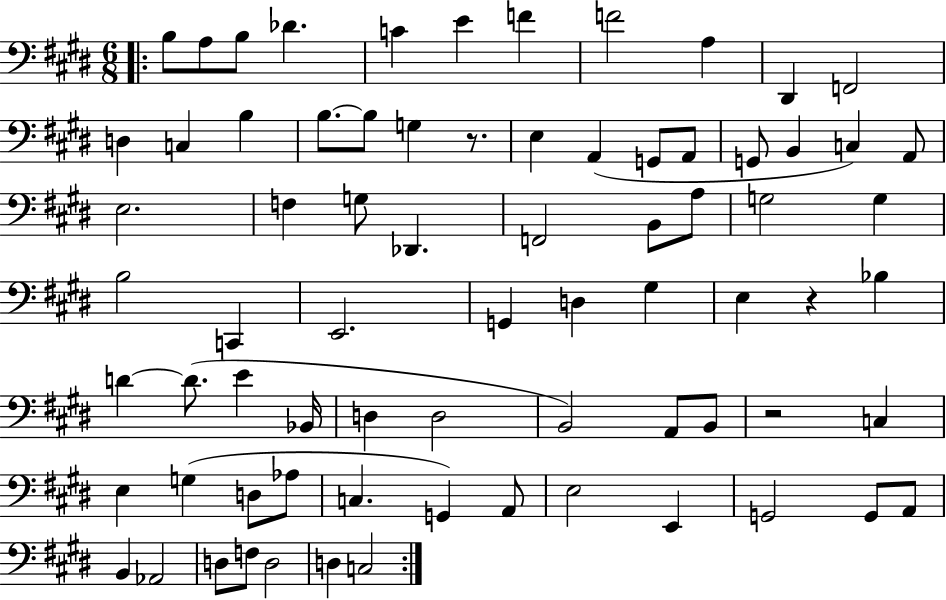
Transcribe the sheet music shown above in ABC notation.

X:1
T:
M:6/8
L:1/8
K:E clef=bass
|: B, A, B, _D3 | =C2 E2 =F2 | =F4 A,2 | D,,2 =F,,4 |
=D,2 =C,2 B,2 | B,3/2- B, =G,2 z3/2 | E,2 (A,,2 =G,, A,, | =G,, B,,2 =C,2) A,, |
E,6 | =F,2 =G, _D,,3 | =F,,4 B,, A, | =G,4 =G,2 |
B,4 =C,,2 | E,,6 | =G,,2 =D,2 ^G,2 | E,2 z2 _B,2 |
=D2- (=D3/2 E2 _B,,/2 | =D,2 =D,4 | B,,4) A,, B,, | z4 =C,2 |
E,2 (=G,2 =D, _A, | =C,3 =G,,2) A,, | E,4 E,,2 | =G,,4 =G,, A,, |
B,,2 _A,,4 | =D, =F, =D,4 | =D,2 =C,4 :|